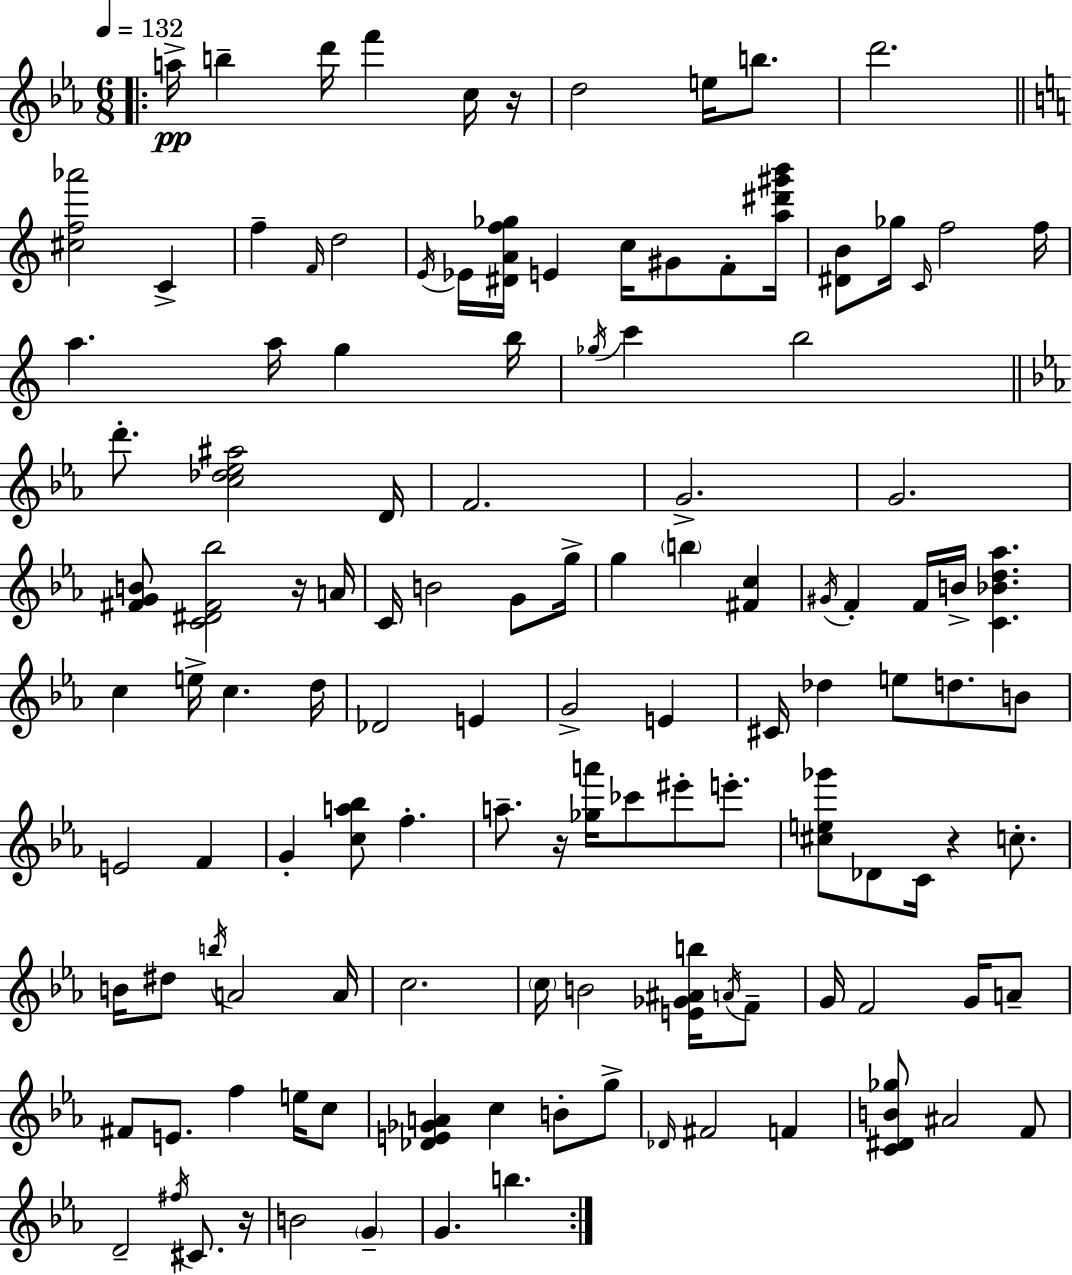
A5/s B5/q D6/s F6/q C5/s R/s D5/h E5/s B5/e. D6/h. [C#5,F5,Ab6]/h C4/q F5/q {F4/s} D5/h {E4/s} Eb4/s [D#4,A4,F5,Gb5]/s E4/q C5/s G#4/e F4/e [A5,D#6,G#6,B6]/s [D#4,B4]/e Gb5/s {C4/s} F5/h F5/s A5/q. A5/s G5/q B5/s {Gb5/s} C6/q B5/h D6/e. [C5,Db5,Eb5,A#5]/h D4/s F4/h. G4/h. G4/h. [F#4,G4,B4]/e [C4,D#4,F#4,Bb5]/h R/s A4/s C4/s B4/h G4/e G5/s G5/q B5/q [F#4,C5]/q {G#4/s} F4/q F4/s B4/s [C4,Bb4,D5,Ab5]/q. C5/q E5/s C5/q. D5/s Db4/h E4/q G4/h E4/q C#4/s Db5/q E5/e D5/e. B4/e E4/h F4/q G4/q [C5,A5,Bb5]/e F5/q. A5/e. R/s [Gb5,A6]/s Cb6/e E#6/e E6/e. [C#5,E5,Gb6]/e Db4/e C4/s R/q C5/e. B4/s D#5/e {B5/s} A4/h A4/s C5/h. C5/s B4/h [E4,Gb4,A#4,B5]/s {A4/s} F4/e G4/s F4/h G4/s A4/e F#4/e E4/e. F5/q E5/s C5/e [Db4,E4,Gb4,A4]/q C5/q B4/e G5/e {Db4/s} F#4/h F4/q [C4,D#4,B4,Gb5]/e A#4/h F4/e D4/h {F#5/s} C#4/e. R/s B4/h G4/q G4/q. B5/q.